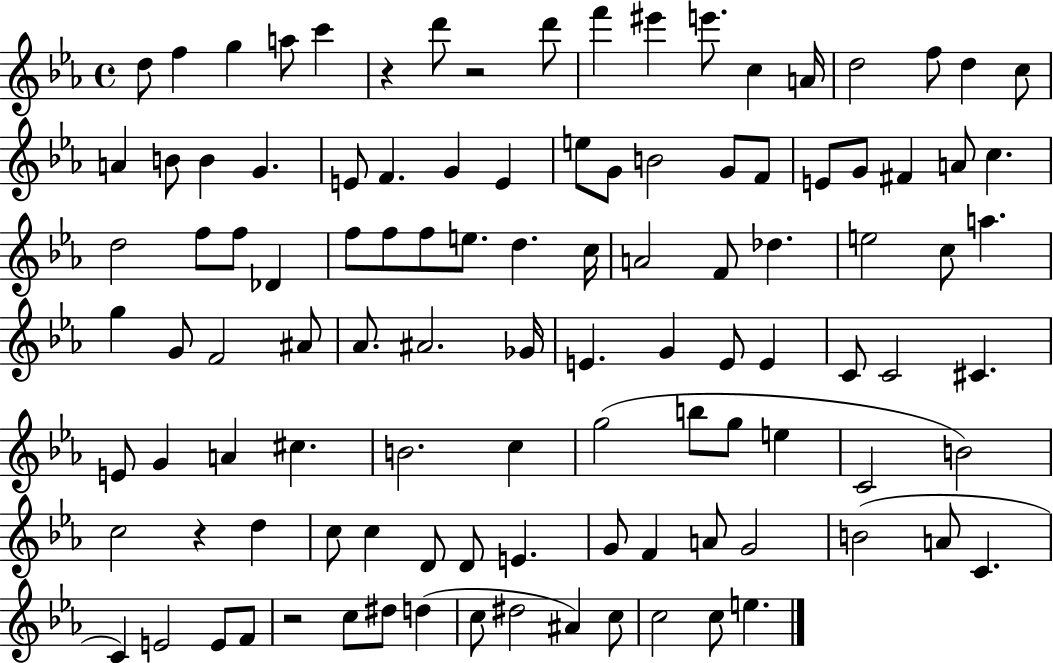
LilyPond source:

{
  \clef treble
  \time 4/4
  \defaultTimeSignature
  \key ees \major
  d''8 f''4 g''4 a''8 c'''4 | r4 d'''8 r2 d'''8 | f'''4 eis'''4 e'''8. c''4 a'16 | d''2 f''8 d''4 c''8 | \break a'4 b'8 b'4 g'4. | e'8 f'4. g'4 e'4 | e''8 g'8 b'2 g'8 f'8 | e'8 g'8 fis'4 a'8 c''4. | \break d''2 f''8 f''8 des'4 | f''8 f''8 f''8 e''8. d''4. c''16 | a'2 f'8 des''4. | e''2 c''8 a''4. | \break g''4 g'8 f'2 ais'8 | aes'8. ais'2. ges'16 | e'4. g'4 e'8 e'4 | c'8 c'2 cis'4. | \break e'8 g'4 a'4 cis''4. | b'2. c''4 | g''2( b''8 g''8 e''4 | c'2 b'2) | \break c''2 r4 d''4 | c''8 c''4 d'8 d'8 e'4. | g'8 f'4 a'8 g'2 | b'2( a'8 c'4. | \break c'4) e'2 e'8 f'8 | r2 c''8 dis''8 d''4( | c''8 dis''2 ais'4) c''8 | c''2 c''8 e''4. | \break \bar "|."
}